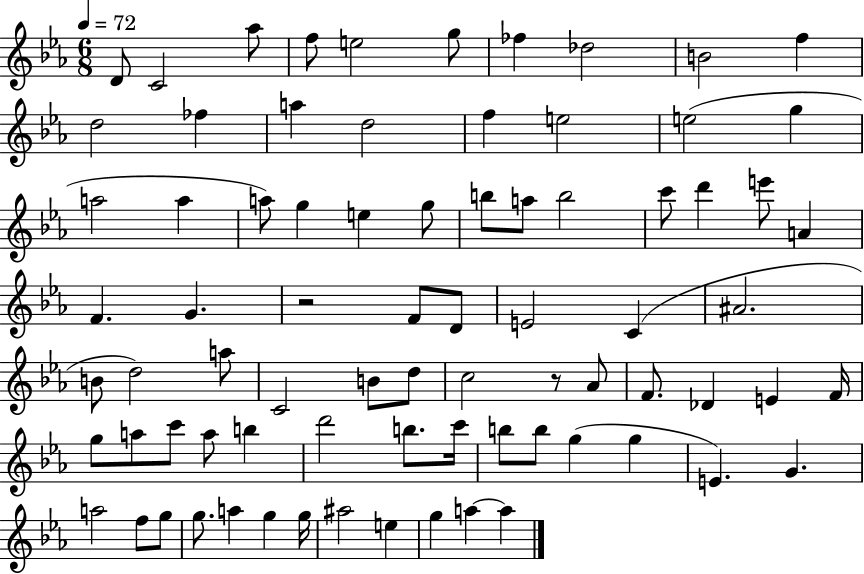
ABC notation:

X:1
T:
M:6/8
L:1/8
Q:1/4=72
K:Eb
D C4 a | f =e4 g | _f2 _d4 | =B4 f2 |
d4 _f2 | =a2 d4 | f2 =e4 | (=e4 g2 |
=a4 =a2 | =a) g2 =e2 g | =b =a =b4 | c' d'2 =e' =A2 |
F3 G3 | z4 F D | =E4 (C2 | ^A6 |
=B d4) =a | C4 =B d | c4 z A | F3/2 _D2 =E2 F/2 |
g =a c' =a =b2 | d'4 =b3/2 c'/2 | =b =b (g2 g2 | =E3) G3 |
=a4 f g | g3/2 =a2 g2 g/2 | ^a4 =e2 | g2 =a2- =a2 |]